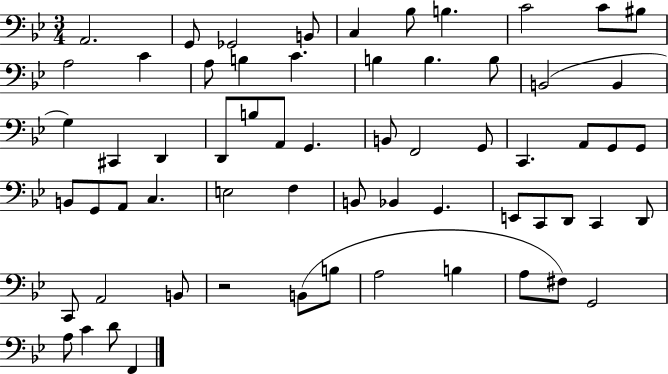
{
  \clef bass
  \numericTimeSignature
  \time 3/4
  \key bes \major
  a,2. | g,8 ges,2 b,8 | c4 bes8 b4. | c'2 c'8 bis8 | \break a2 c'4 | a8 b4 c'4. | b4 b4. b8 | b,2( b,4 | \break g4) cis,4 d,4 | d,8 b8 a,8 g,4. | b,8 f,2 g,8 | c,4. a,8 g,8 g,8 | \break b,8 g,8 a,8 c4. | e2 f4 | b,8 bes,4 g,4. | e,8 c,8 d,8 c,4 d,8 | \break c,8 a,2 b,8 | r2 b,8( b8 | a2 b4 | a8 fis8) g,2 | \break a8 c'4 d'8 f,4 | \bar "|."
}